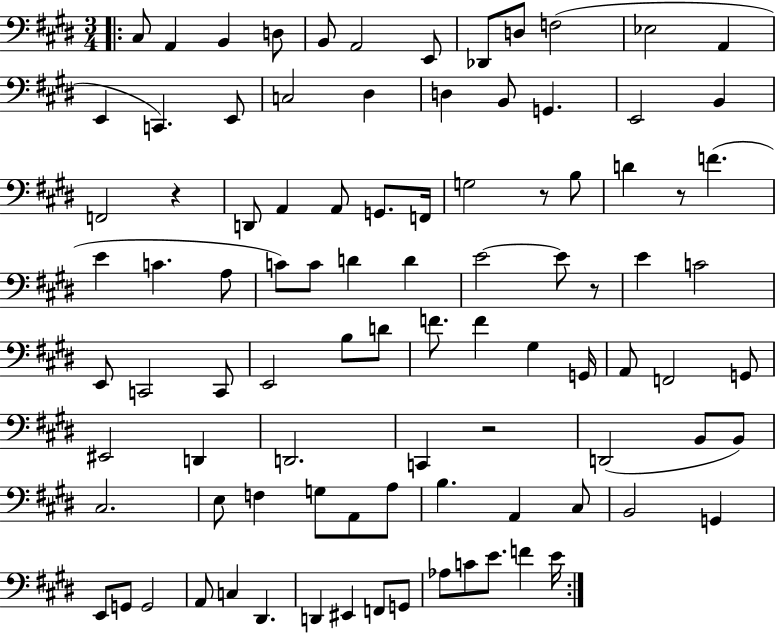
{
  \clef bass
  \numericTimeSignature
  \time 3/4
  \key e \major
  \repeat volta 2 { \bar ".|:" cis8 a,4 b,4 d8 | b,8 a,2 e,8 | des,8 d8 f2( | ees2 a,4 | \break e,4 c,4.) e,8 | c2 dis4 | d4 b,8 g,4. | e,2 b,4 | \break f,2 r4 | d,8 a,4 a,8 g,8. f,16 | g2 r8 b8 | d'4 r8 f'4.( | \break e'4 c'4. a8 | c'8) c'8 d'4 d'4 | e'2~ e'8 r8 | e'4 c'2 | \break e,8 c,2 c,8 | e,2 b8 d'8 | f'8. f'4 gis4 g,16 | a,8 f,2 g,8 | \break eis,2 d,4 | d,2. | c,4 r2 | d,2( b,8 b,8) | \break cis2. | e8 f4 g8 a,8 a8 | b4. a,4 cis8 | b,2 g,4 | \break e,8 g,8 g,2 | a,8 c4 dis,4. | d,4 eis,4 f,8 g,8 | aes8 c'8 e'8. f'4 e'16 | \break }
}